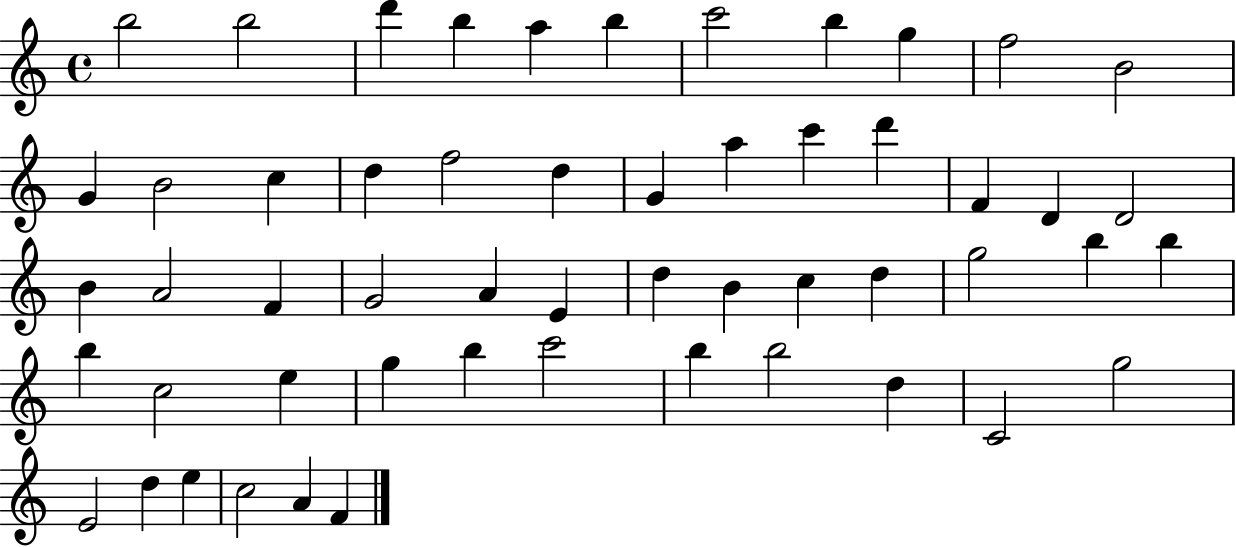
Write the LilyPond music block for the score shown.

{
  \clef treble
  \time 4/4
  \defaultTimeSignature
  \key c \major
  b''2 b''2 | d'''4 b''4 a''4 b''4 | c'''2 b''4 g''4 | f''2 b'2 | \break g'4 b'2 c''4 | d''4 f''2 d''4 | g'4 a''4 c'''4 d'''4 | f'4 d'4 d'2 | \break b'4 a'2 f'4 | g'2 a'4 e'4 | d''4 b'4 c''4 d''4 | g''2 b''4 b''4 | \break b''4 c''2 e''4 | g''4 b''4 c'''2 | b''4 b''2 d''4 | c'2 g''2 | \break e'2 d''4 e''4 | c''2 a'4 f'4 | \bar "|."
}